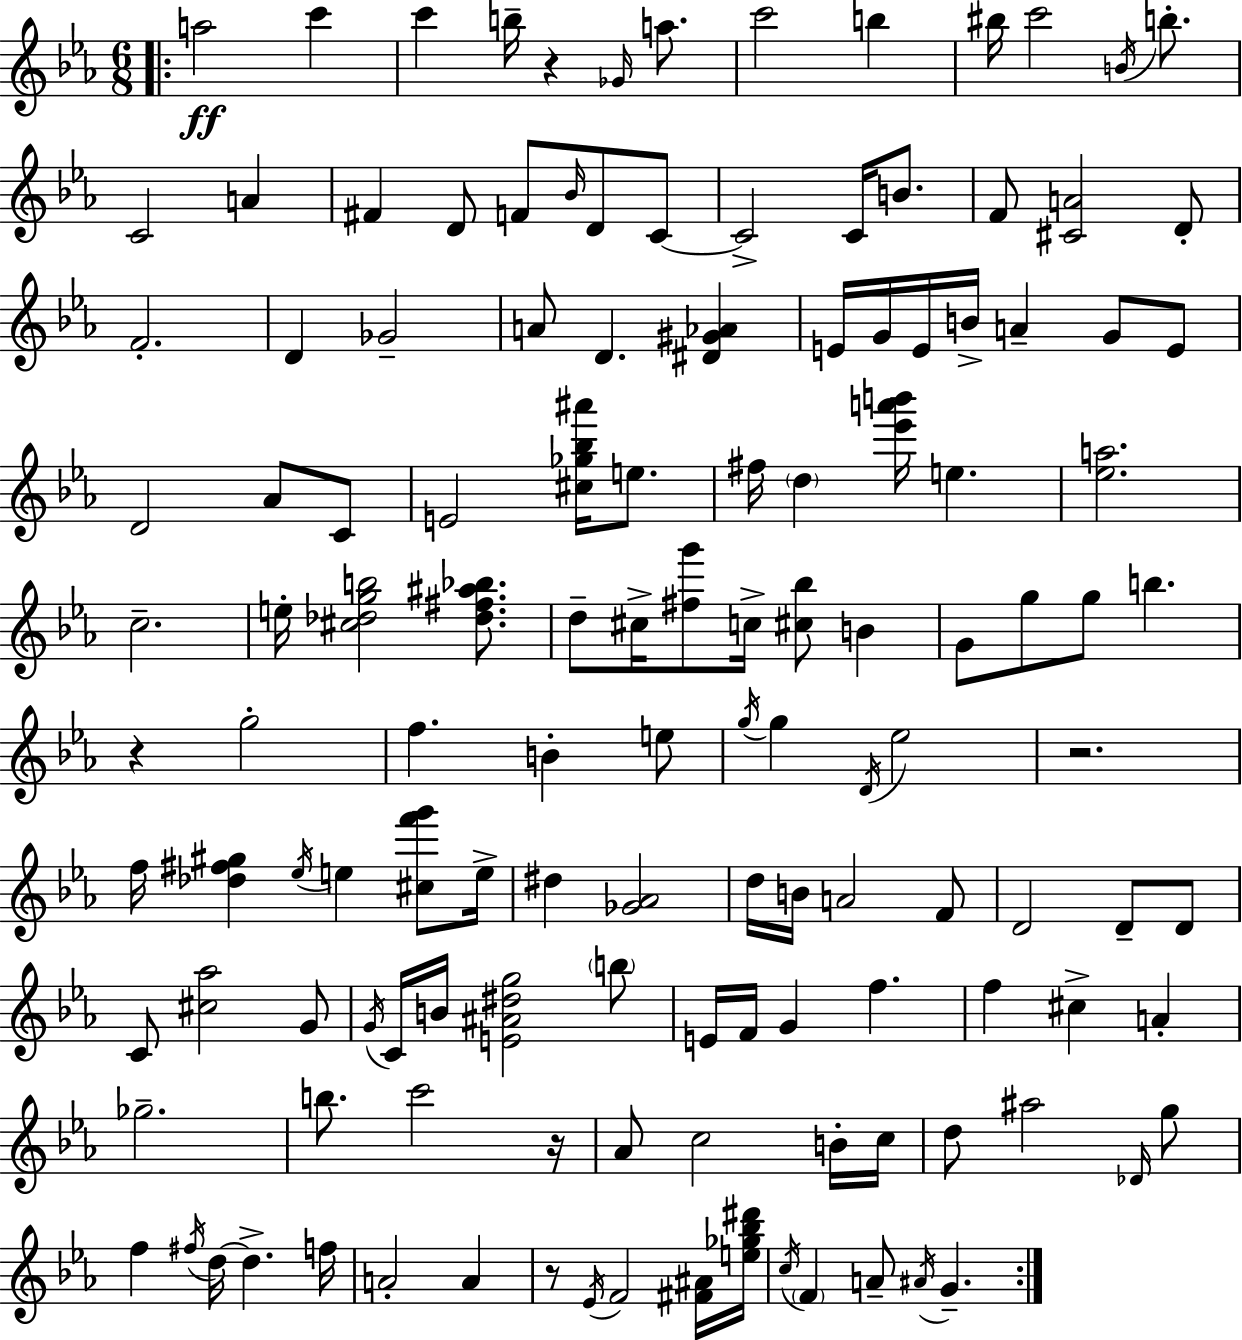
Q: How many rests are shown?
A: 5